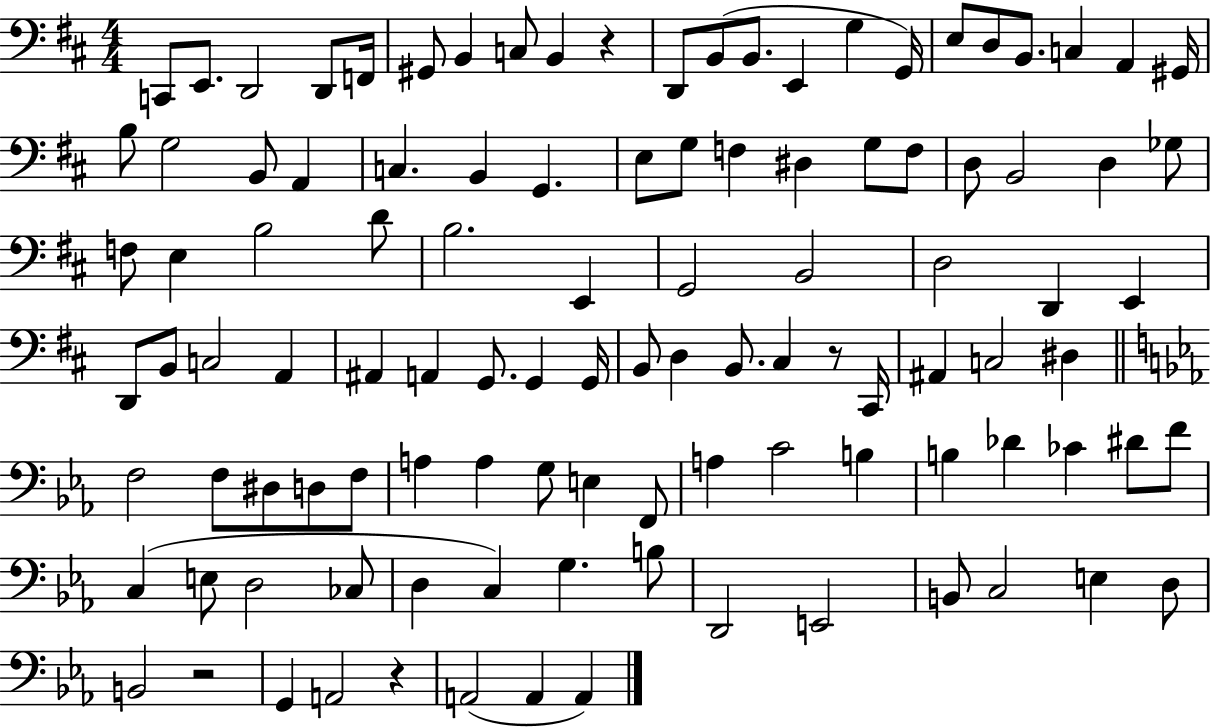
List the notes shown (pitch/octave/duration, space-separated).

C2/e E2/e. D2/h D2/e F2/s G#2/e B2/q C3/e B2/q R/q D2/e B2/e B2/e. E2/q G3/q G2/s E3/e D3/e B2/e. C3/q A2/q G#2/s B3/e G3/h B2/e A2/q C3/q. B2/q G2/q. E3/e G3/e F3/q D#3/q G3/e F3/e D3/e B2/h D3/q Gb3/e F3/e E3/q B3/h D4/e B3/h. E2/q G2/h B2/h D3/h D2/q E2/q D2/e B2/e C3/h A2/q A#2/q A2/q G2/e. G2/q G2/s B2/e D3/q B2/e. C#3/q R/e C#2/s A#2/q C3/h D#3/q F3/h F3/e D#3/e D3/e F3/e A3/q A3/q G3/e E3/q F2/e A3/q C4/h B3/q B3/q Db4/q Cb4/q D#4/e F4/e C3/q E3/e D3/h Cb3/e D3/q C3/q G3/q. B3/e D2/h E2/h B2/e C3/h E3/q D3/e B2/h R/h G2/q A2/h R/q A2/h A2/q A2/q